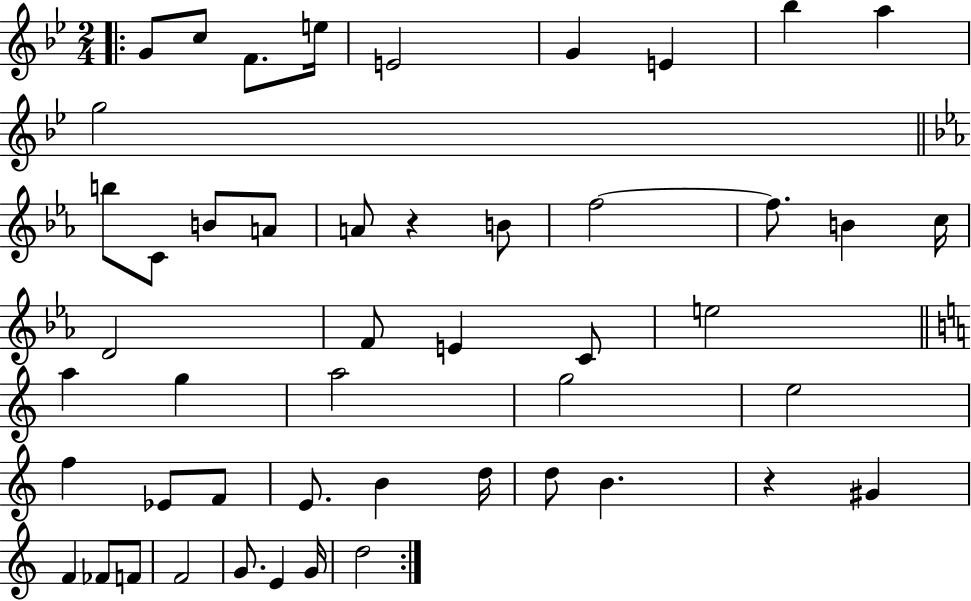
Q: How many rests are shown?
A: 2